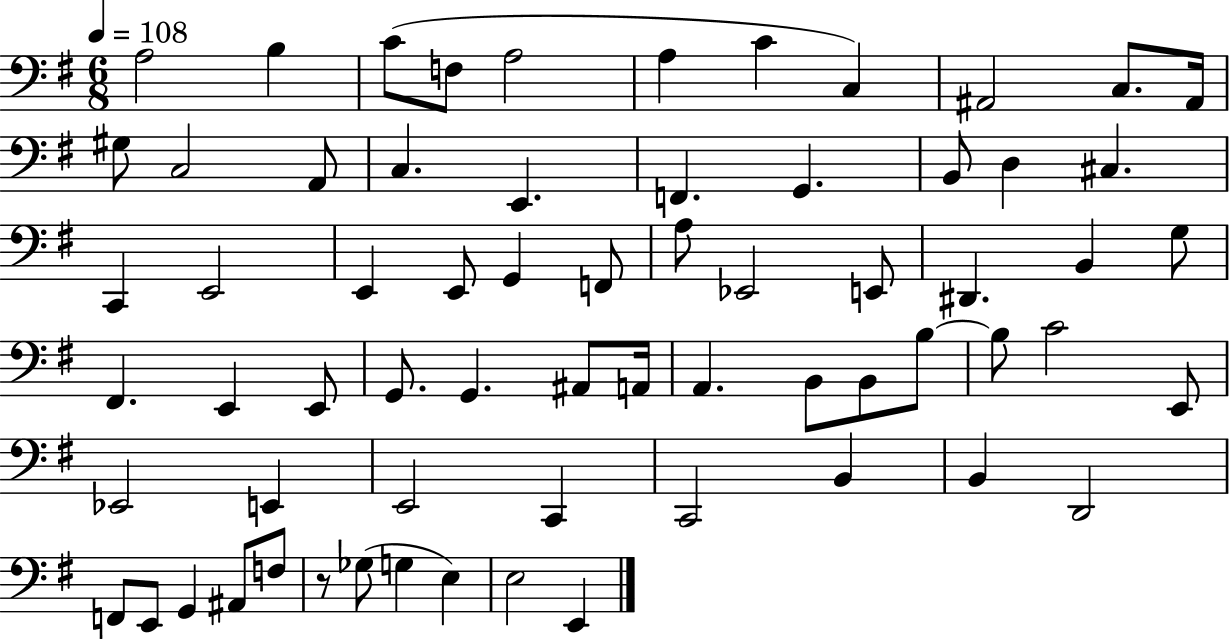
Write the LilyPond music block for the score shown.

{
  \clef bass
  \numericTimeSignature
  \time 6/8
  \key g \major
  \tempo 4 = 108
  a2 b4 | c'8( f8 a2 | a4 c'4 c4) | ais,2 c8. ais,16 | \break gis8 c2 a,8 | c4. e,4. | f,4. g,4. | b,8 d4 cis4. | \break c,4 e,2 | e,4 e,8 g,4 f,8 | a8 ees,2 e,8 | dis,4. b,4 g8 | \break fis,4. e,4 e,8 | g,8. g,4. ais,8 a,16 | a,4. b,8 b,8 b8~ | b8 c'2 e,8 | \break ees,2 e,4 | e,2 c,4 | c,2 b,4 | b,4 d,2 | \break f,8 e,8 g,4 ais,8 f8 | r8 ges8( g4 e4) | e2 e,4 | \bar "|."
}